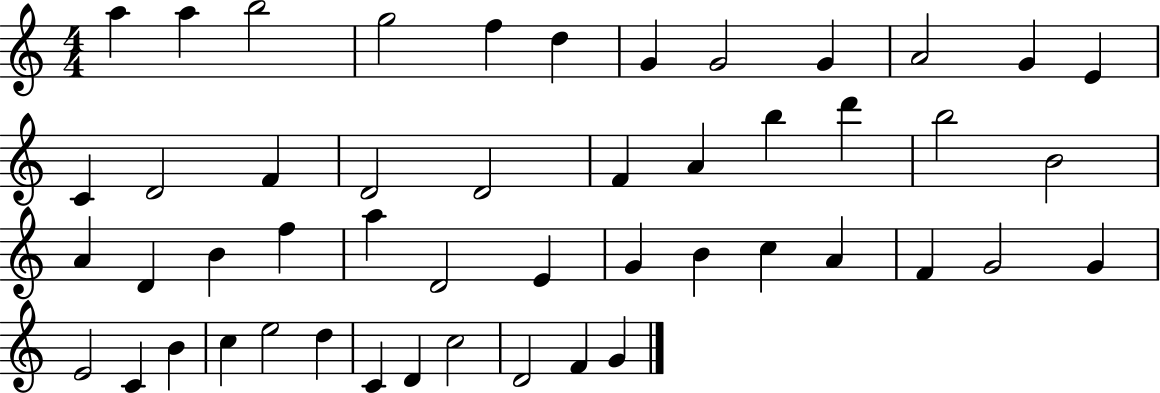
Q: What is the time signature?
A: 4/4